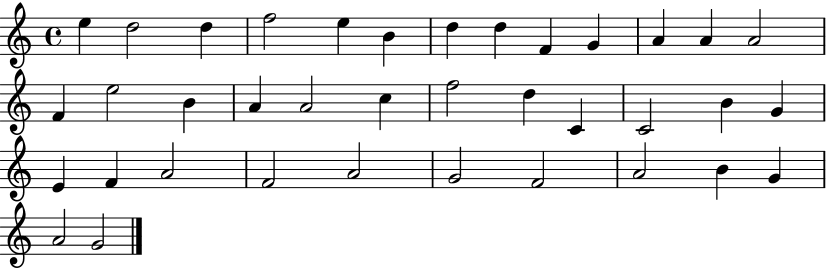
E5/q D5/h D5/q F5/h E5/q B4/q D5/q D5/q F4/q G4/q A4/q A4/q A4/h F4/q E5/h B4/q A4/q A4/h C5/q F5/h D5/q C4/q C4/h B4/q G4/q E4/q F4/q A4/h F4/h A4/h G4/h F4/h A4/h B4/q G4/q A4/h G4/h